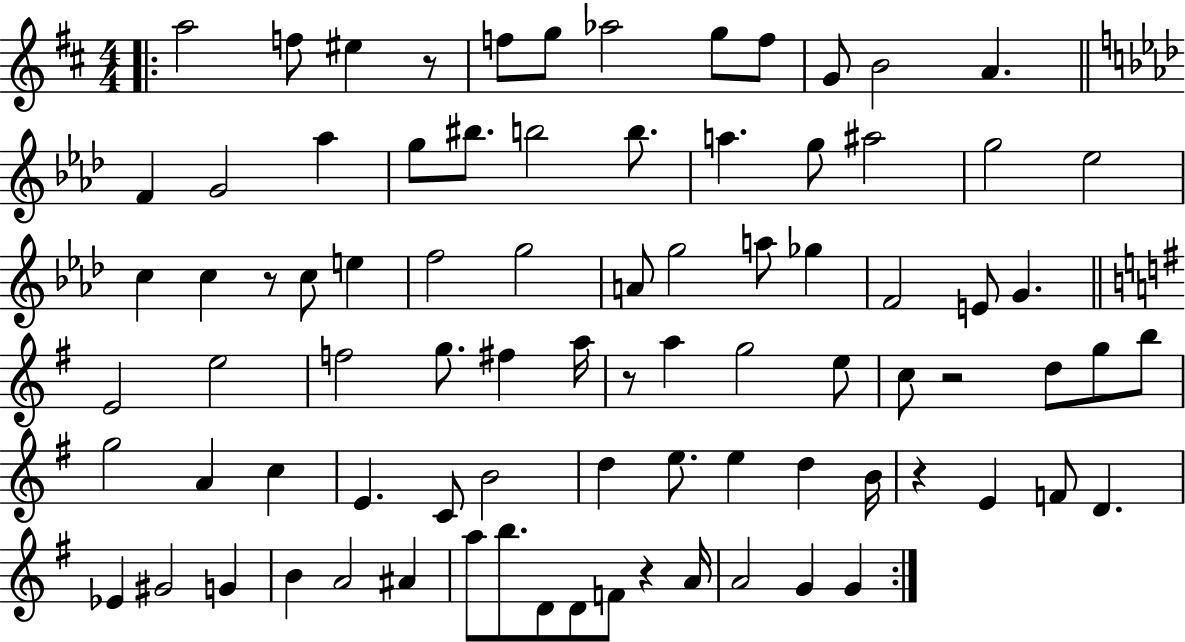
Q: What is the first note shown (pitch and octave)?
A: A5